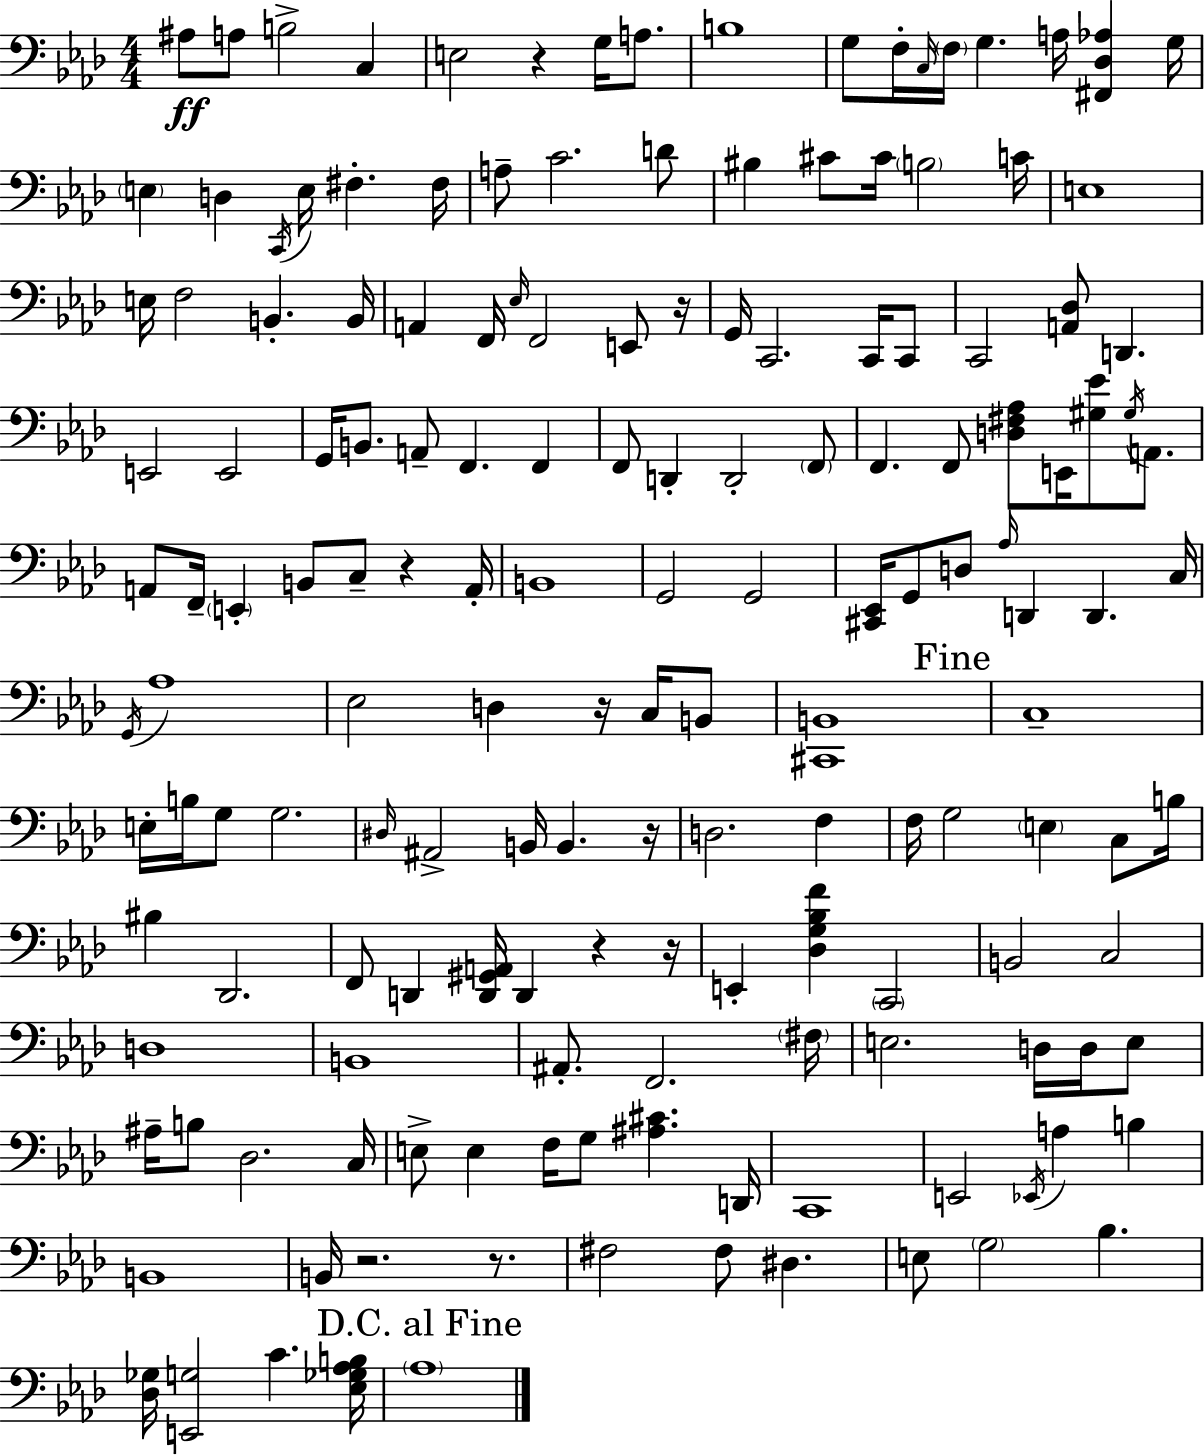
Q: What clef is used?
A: bass